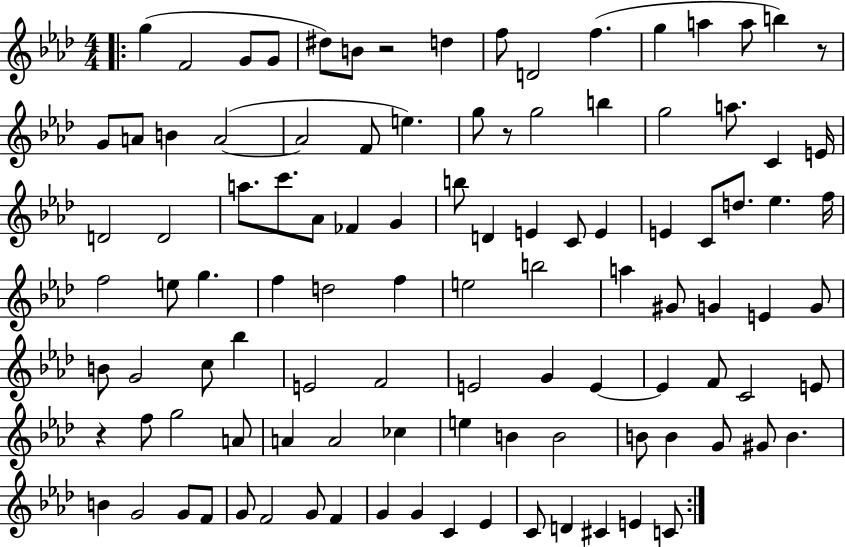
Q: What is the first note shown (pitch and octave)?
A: G5